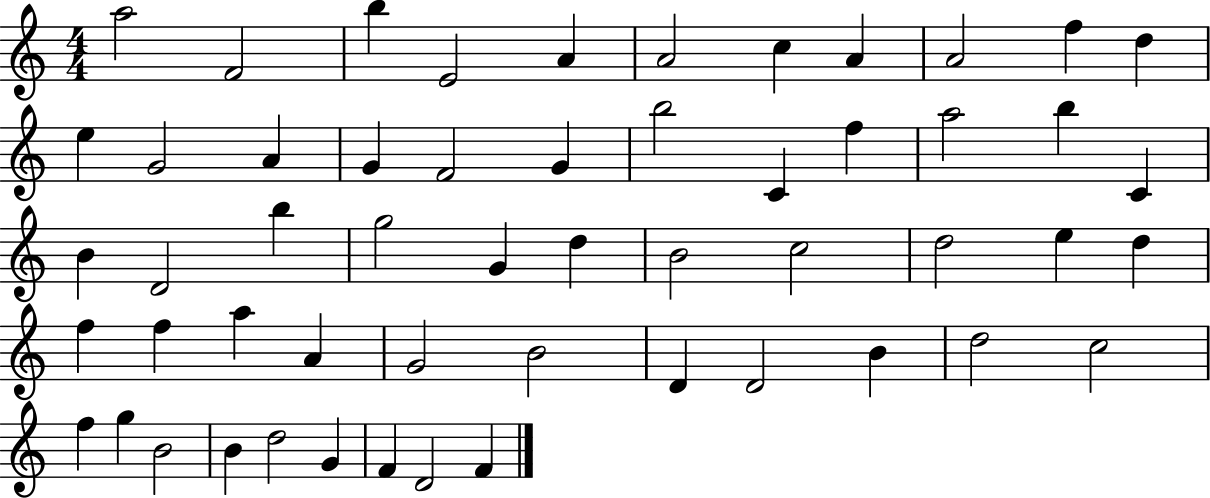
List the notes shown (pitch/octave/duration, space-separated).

A5/h F4/h B5/q E4/h A4/q A4/h C5/q A4/q A4/h F5/q D5/q E5/q G4/h A4/q G4/q F4/h G4/q B5/h C4/q F5/q A5/h B5/q C4/q B4/q D4/h B5/q G5/h G4/q D5/q B4/h C5/h D5/h E5/q D5/q F5/q F5/q A5/q A4/q G4/h B4/h D4/q D4/h B4/q D5/h C5/h F5/q G5/q B4/h B4/q D5/h G4/q F4/q D4/h F4/q